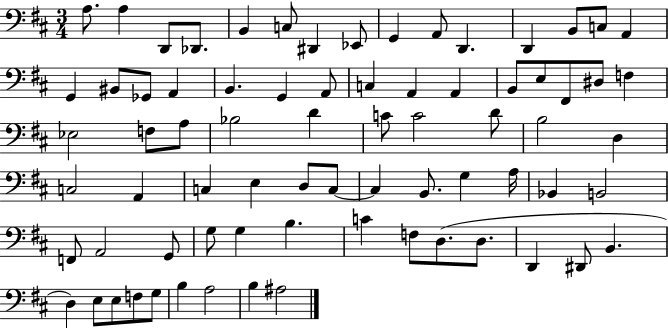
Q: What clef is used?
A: bass